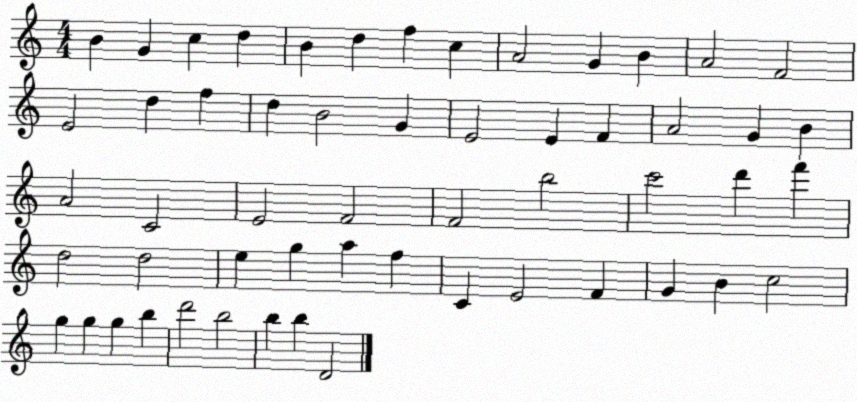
X:1
T:
M:4/4
L:1/8
K:C
B2 G2 c2 d2 | B2 d2 f2 c2 | A4 G2 B2 | A4 F4 |
E4 d2 f2 | d2 B4 G2 | E4 E2 F2 | A4 G2 B2 |
A4 C4 | E4 F4 | F4 b4 | c'4 d'2 f'2 |
d4 d4 | e2 g2 a2 f2 | C2 E4 F2 | G2 B2 c4 |
g2 g2 g2 b2 | d'4 b4 | b2 b2 D4 |]